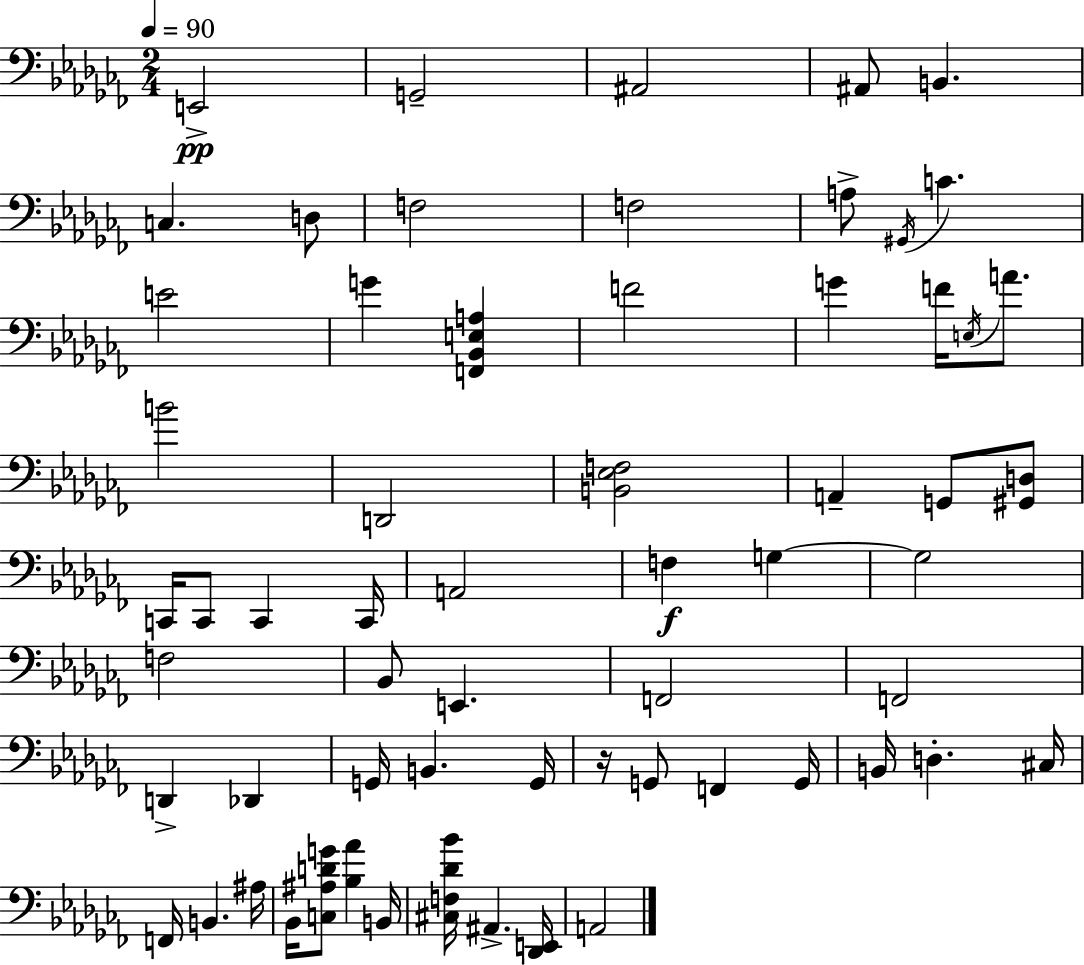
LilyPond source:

{
  \clef bass
  \numericTimeSignature
  \time 2/4
  \key aes \minor
  \tempo 4 = 90
  e,2->\pp | g,2-- | ais,2 | ais,8 b,4. | \break c4. d8 | f2 | f2 | a8-> \acciaccatura { gis,16 } c'4. | \break e'2 | g'4 <f, bes, e a>4 | f'2 | g'4 f'16 \acciaccatura { e16 } a'8. | \break b'2 | d,2 | <b, ees f>2 | a,4-- g,8 <gis, d>8 | \break c,16 c,8 c,4 c,16 | a,2 | f4\f g4~ | g2 | \break f2 | bes,8 e,4. | f,2 | f,2 | \break d,4-> des,4 | g,16 b,4. g,16 | r16 g,8 f,4 g,16 | b,16 d4.-. cis16 | \break f,16 b,4. ais16 | bes,16 <c ais d' g'>8 <bes aes'>4 b,16 | <cis f des' bes'>16 ais,4.-> <des, e,>16 | a,2 | \break \bar "|."
}